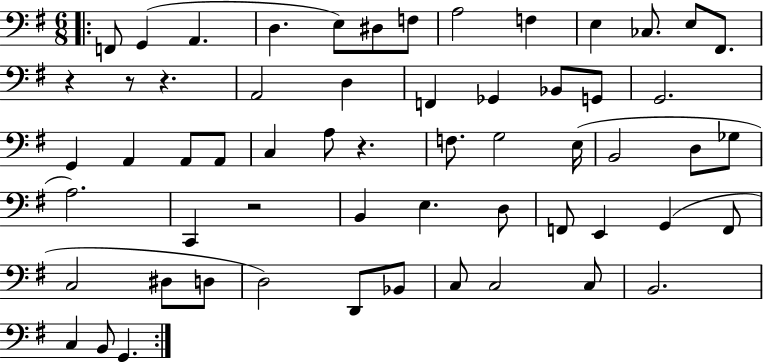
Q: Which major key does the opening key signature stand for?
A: G major